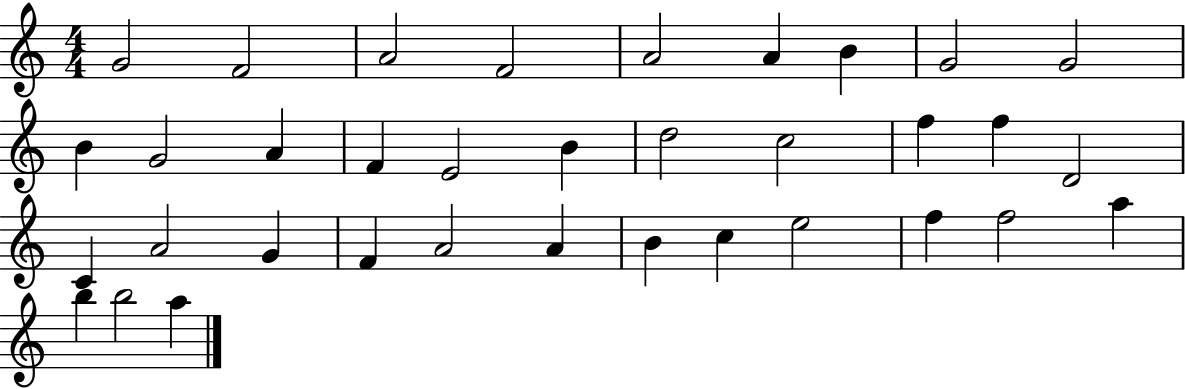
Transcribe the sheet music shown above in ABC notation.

X:1
T:
M:4/4
L:1/8
K:C
G4 F4 | A4 F4 | A4 A2 B2 | G4 G4 |
B2 G4 A2 | F2 E4 B2 | d4 c4 | f2 f2 D4 |
C2 A4 G2 | F2 A4 A2 | B2 c2 e4 | f2 f4 a2 |
b2 b4 a2 |]